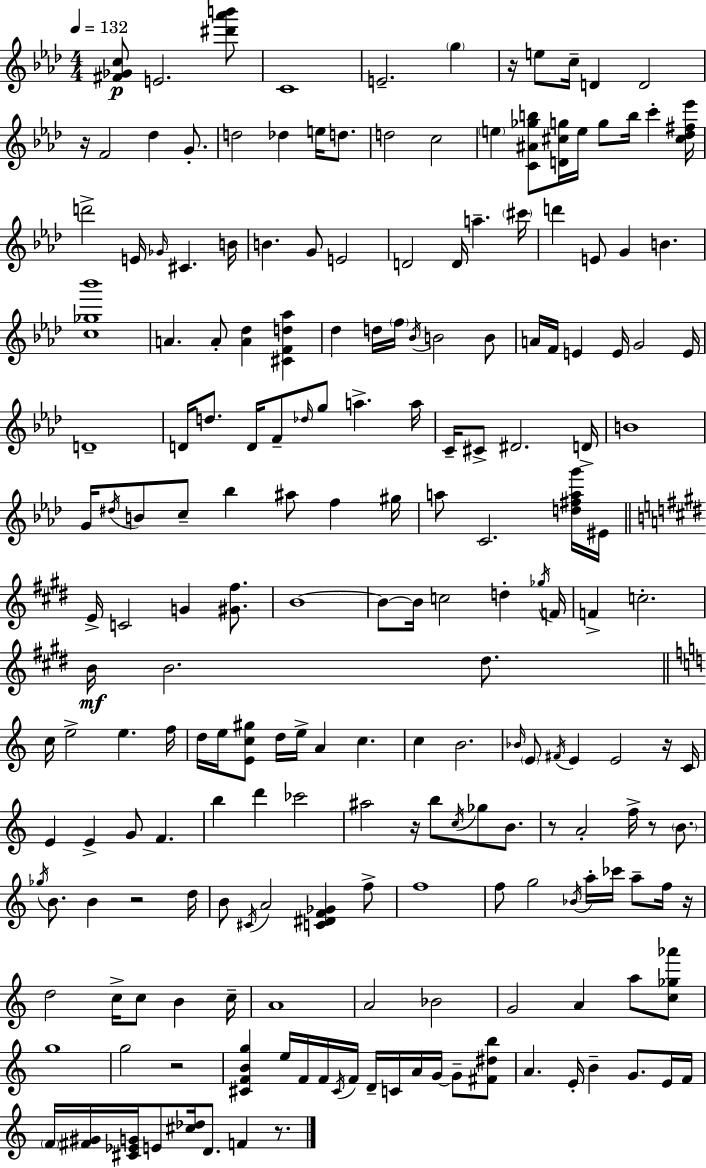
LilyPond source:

{
  \clef treble
  \numericTimeSignature
  \time 4/4
  \key f \minor
  \tempo 4 = 132
  <fis' ges' c''>8\p e'2. <dis''' aes''' b'''>8 | c'1 | e'2.-- \parenthesize g''4 | r16 e''8 c''16-- d'4 d'2 | \break r16 f'2 des''4 g'8.-. | d''2 des''4 e''16 d''8. | d''2 c''2 | \parenthesize e''4 <c' ais' ges'' b''>8 <d' cis'' g''>16 e''16 g''8 b''16 c'''4-. <cis'' des'' fis'' ees'''>16 | \break d'''2-> e'16 \grace { ges'16 } cis'4. b'16 | b'4. g'8 e'2 | d'2 d'16 a''4.-- \parenthesize cis'''16 | d'''4 e'8 g'4 b'4. | \break <c'' ges'' bes'''>1 | a'4. a'8-. <a' des''>4 <cis' f' d'' aes''>4 | des''4 d''16 \parenthesize f''16 \acciaccatura { bes'16 } b'2 b'8 | a'16 f'16 e'4 e'16 g'2 e'16 | \break d'1-- | d'16 d''8. d'16 f'8-- \grace { des''16 } g''8 a''4.-> a''16 | c'16-- cis'8-> dis'2. d'16-> | b'1 | \break g'16 \acciaccatura { dis''16 } b'8 c''8-- bes''4 ais''8 f''4 gis''16 | a''8 c'2. <d'' fis'' a'' g'''>16 eis'16 | \bar "||" \break \key e \major e'16-> c'2 g'4 <gis' fis''>8. | b'1~ | b'8~ b'16 c''2 d''4-. \acciaccatura { ges''16 } f'16 | f'4-> c''2.-. | \break b'16\mf b'2. dis''8. | \bar "||" \break \key c \major c''16 e''2-> e''4. f''16 | d''16 e''16 <e' c'' gis''>8 d''16 e''16-> a'4 c''4. | c''4 b'2. | \grace { bes'16 } \parenthesize e'8 \acciaccatura { fis'16 } e'4 e'2 r16 c'16 | \break e'4 e'4-> g'8 f'4. | b''4 d'''4 ces'''2 | ais''2 r16 b''8 \acciaccatura { c''16 } ges''8 b'8. | r8 a'2-. f''16-> r8 \parenthesize b'8. | \break \acciaccatura { ges''16 } b'8. b'4 r2 d''16 | b'8 \acciaccatura { cis'16 } a'2 <c' dis' f' ges'>4 f''8-> | f''1 | f''8 g''2 \acciaccatura { bes'16 } a''16-. ces'''16 a''8-- f''16 r16 | \break d''2 c''16-> c''8 b'4 c''16-- | a'1 | a'2 bes'2 | g'2 a'4 a''8 <c'' ges'' aes'''>8 | \break g''1 | g''2 r2 | <cis' f' b' g''>4 e''16 f'16 f'16 \acciaccatura { cis'16 } f'16 d'16-- c'16 a'16 g'16~ g'8-- <fis' dis'' b''>8 | a'4. e'16-. b'4-- g'8. e'16 f'16 | \break \parenthesize f'16 <fis' gis'>16 <cis' ees' g'>16 e'8 <cis'' des''>16 d'8. f'4 r8. | \bar "|."
}